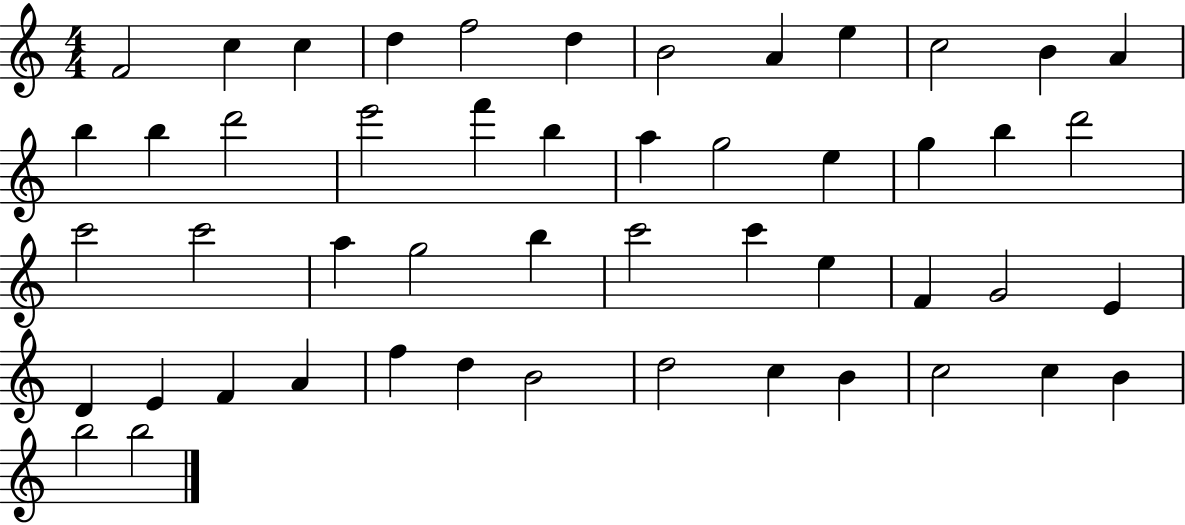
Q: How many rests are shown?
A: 0